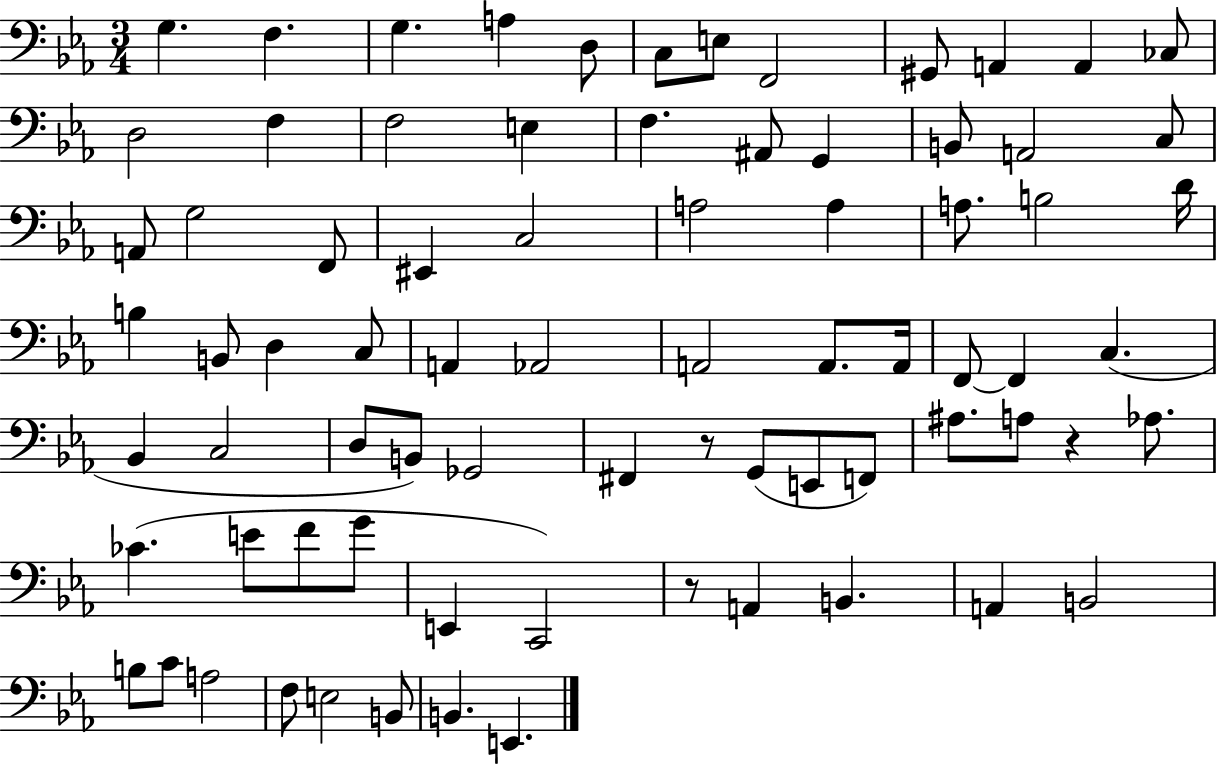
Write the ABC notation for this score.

X:1
T:
M:3/4
L:1/8
K:Eb clef=bass
G,3 F,3 | G,3 =A,2 D, | C, =E, F,,4 | ^G,, =A,,2 =A,,2 _C, |
D,4 F,2 | F,4 =E,2 | F,3 ^A,, G,,2 | =B,, =A,,4 C, |
=A,, G,4 F,, | ^E,,2 C,4 | =A,4 =A,2 | =A,3/2 =B,4 D/2 |
=B,2 =B,, D,2 C, | =A,,2 _A,,4 | =A,,4 =A,,3/2 =A,,/2 | F,,- F,,2 (C,3 |
B,,2 C,4 | D, =B,,) _G,,4 | ^F,,2 z (G,, =E,, =F,,) | ^A,3/2 =A, z2 _A,3/2 |
(_C3 =E F G | =E,,2 C,,4) | z =A,,2 =B,,3 | =A,,2 =B,,4 |
=B, C =A,4 | F, =E,4 =B,, | =B,,3 =E,,3 |]